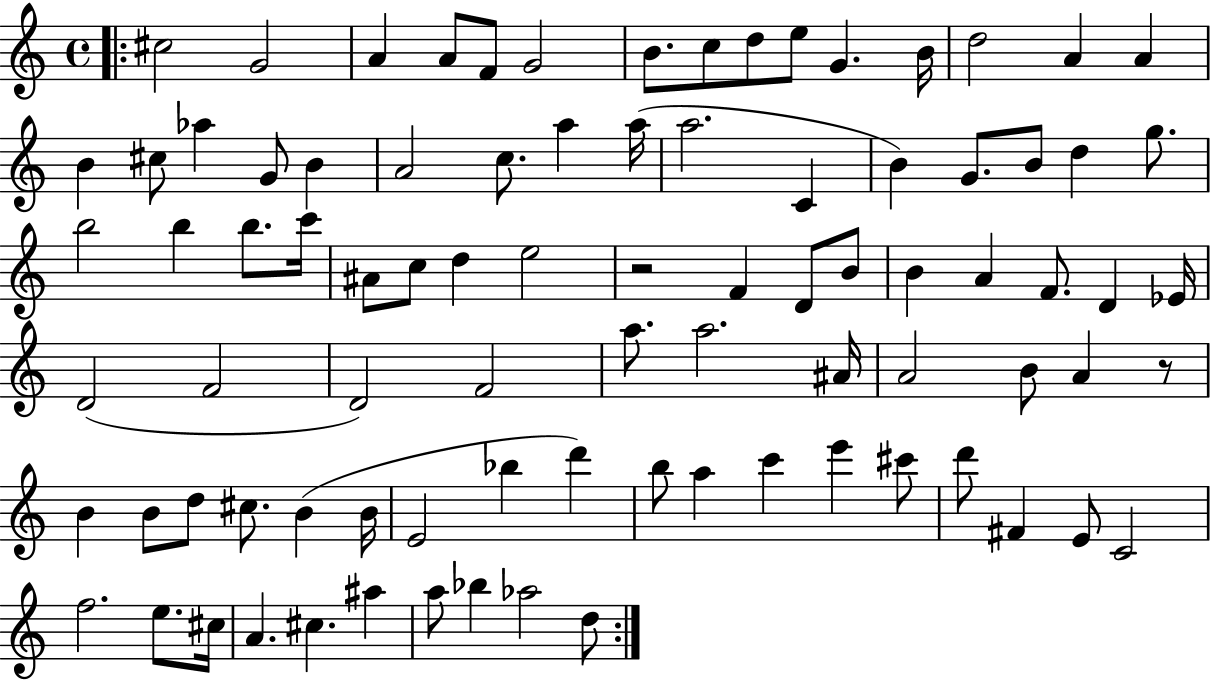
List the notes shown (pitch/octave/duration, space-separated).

C#5/h G4/h A4/q A4/e F4/e G4/h B4/e. C5/e D5/e E5/e G4/q. B4/s D5/h A4/q A4/q B4/q C#5/e Ab5/q G4/e B4/q A4/h C5/e. A5/q A5/s A5/h. C4/q B4/q G4/e. B4/e D5/q G5/e. B5/h B5/q B5/e. C6/s A#4/e C5/e D5/q E5/h R/h F4/q D4/e B4/e B4/q A4/q F4/e. D4/q Eb4/s D4/h F4/h D4/h F4/h A5/e. A5/h. A#4/s A4/h B4/e A4/q R/e B4/q B4/e D5/e C#5/e. B4/q B4/s E4/h Bb5/q D6/q B5/e A5/q C6/q E6/q C#6/e D6/e F#4/q E4/e C4/h F5/h. E5/e. C#5/s A4/q. C#5/q. A#5/q A5/e Bb5/q Ab5/h D5/e